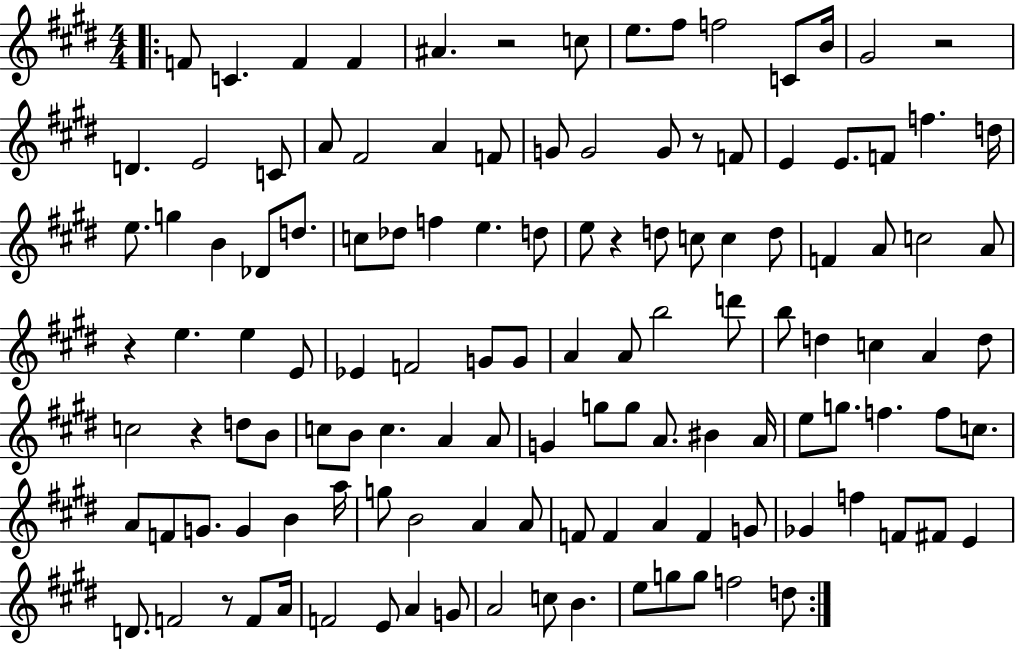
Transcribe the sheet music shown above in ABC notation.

X:1
T:
M:4/4
L:1/8
K:E
|: =F =C3 =F2 =F2 | ^A3 z4 =c | e3/2 f =f4 =C B/2 | G4 z4 |
=D3 E4 =C | A F4 A2 =F | =G =G4 =G z =F | E2 E3/2 =F =f3 =d/2 |
e3/2 =g2 B2 _D =d3/2 | =c _d =f2 e3 =d | e z2 =d =c =c2 =d | =F2 A =c4 A |
z2 e3 e2 E | _E2 =F4 =G =G | A2 A b4 =d' | b =d2 =c2 A2 =d |
=c4 z2 =d B | =c B =c3 A2 A | =G2 =g =g A3/2 ^B2 A/2 | e =g3/2 =f3 =f =c3/2 |
A =F =G3/2 =G2 B2 a/2 | =g B4 A2 A | =F =F2 A2 =F2 =G | _G2 =f2 =F ^F E2 |
=D3/2 =F4 z =F A/2 | =F4 E A2 =G | A4 =c B3 | e =g =g =f4 =d :|